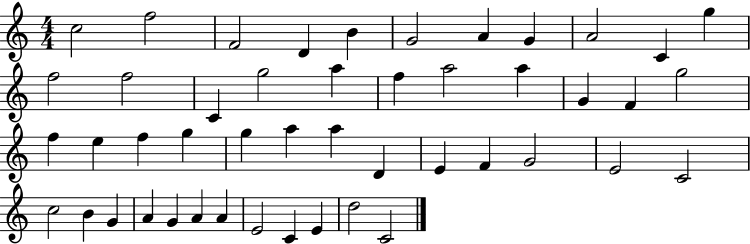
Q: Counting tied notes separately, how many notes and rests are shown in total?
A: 47